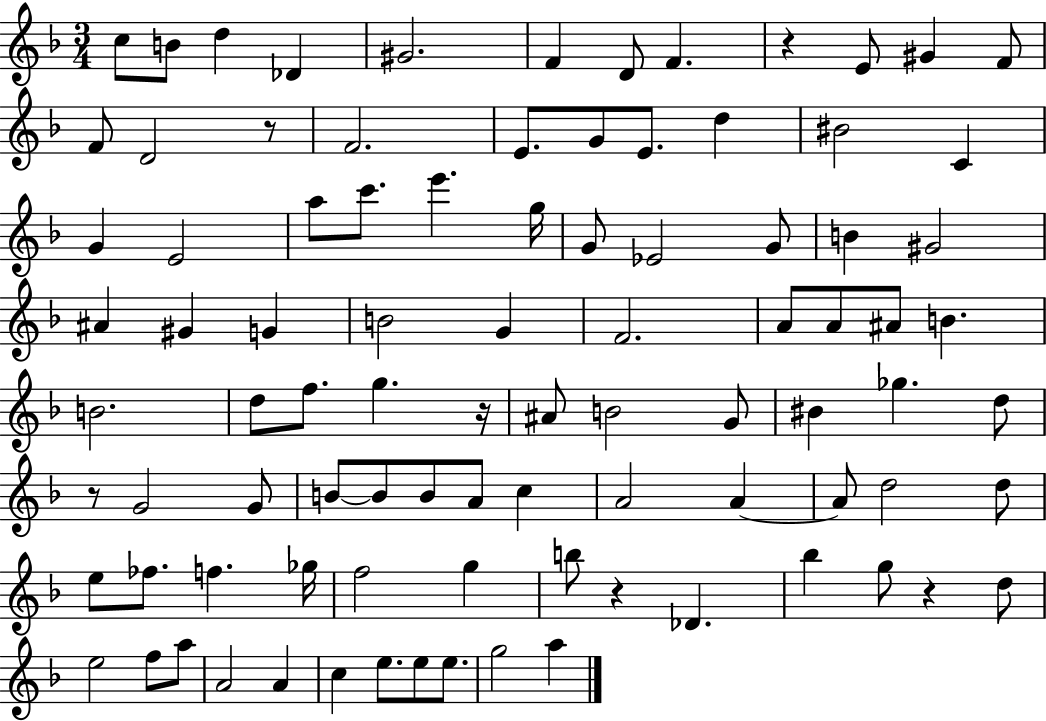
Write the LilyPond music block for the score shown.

{
  \clef treble
  \numericTimeSignature
  \time 3/4
  \key f \major
  c''8 b'8 d''4 des'4 | gis'2. | f'4 d'8 f'4. | r4 e'8 gis'4 f'8 | \break f'8 d'2 r8 | f'2. | e'8. g'8 e'8. d''4 | bis'2 c'4 | \break g'4 e'2 | a''8 c'''8. e'''4. g''16 | g'8 ees'2 g'8 | b'4 gis'2 | \break ais'4 gis'4 g'4 | b'2 g'4 | f'2. | a'8 a'8 ais'8 b'4. | \break b'2. | d''8 f''8. g''4. r16 | ais'8 b'2 g'8 | bis'4 ges''4. d''8 | \break r8 g'2 g'8 | b'8~ b'8 b'8 a'8 c''4 | a'2 a'4~ | a'8 d''2 d''8 | \break e''8 fes''8. f''4. ges''16 | f''2 g''4 | b''8 r4 des'4. | bes''4 g''8 r4 d''8 | \break e''2 f''8 a''8 | a'2 a'4 | c''4 e''8. e''8 e''8. | g''2 a''4 | \break \bar "|."
}